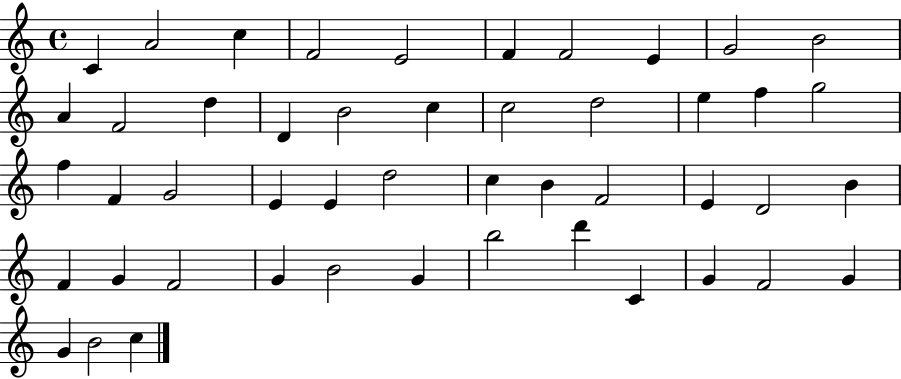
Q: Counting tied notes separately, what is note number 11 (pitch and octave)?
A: A4